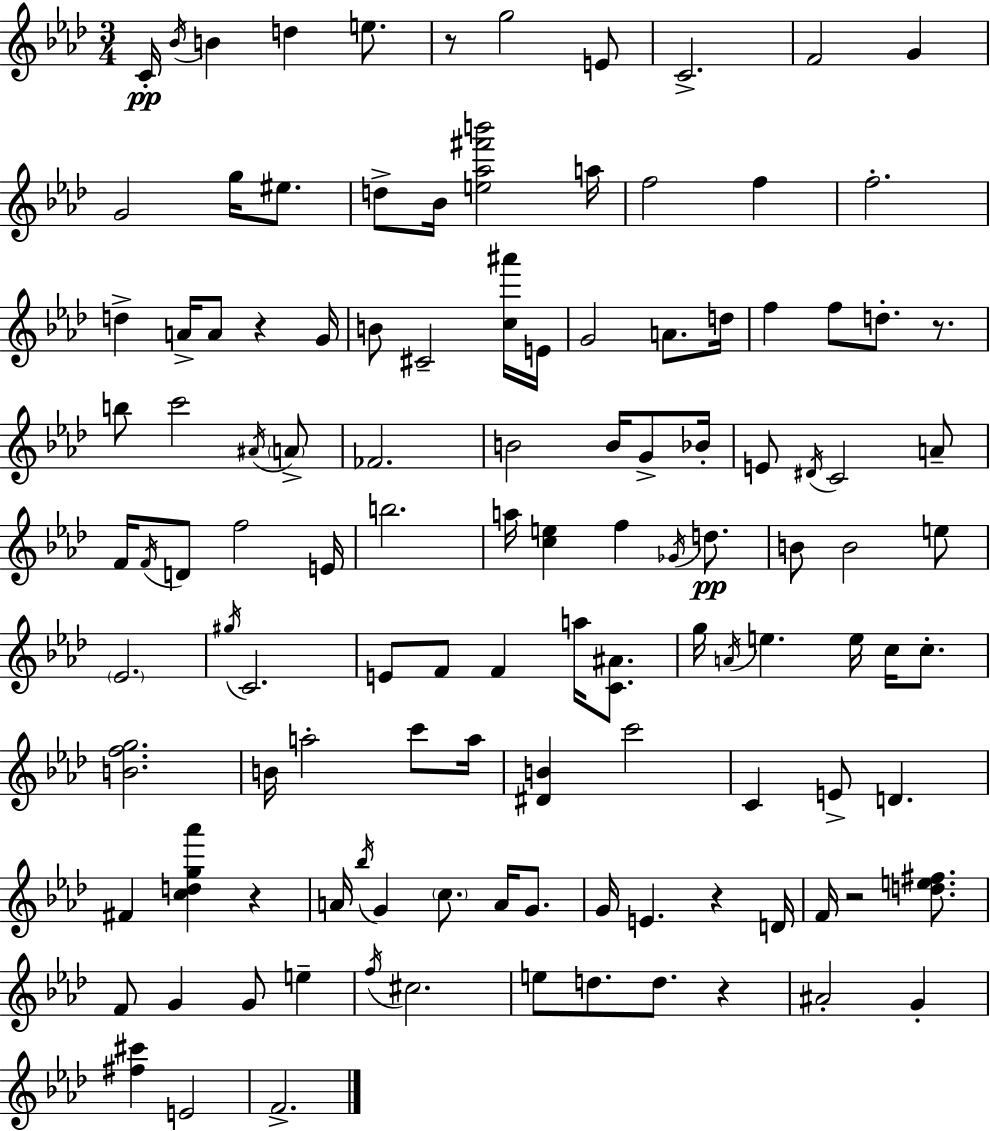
C4/s {Bb4/s} B4/q D5/q E5/e. R/e G5/h E4/e C4/h. F4/h G4/q G4/h G5/s E#5/e. D5/e Bb4/s [E5,Ab5,F#6,B6]/h A5/s F5/h F5/q F5/h. D5/q A4/s A4/e R/q G4/s B4/e C#4/h [C5,A#6]/s E4/s G4/h A4/e. D5/s F5/q F5/e D5/e. R/e. B5/e C6/h {A#4/s} A4/e Fb4/h. B4/h B4/s G4/e Bb4/s E4/e {D#4/s} C4/h A4/e F4/s {F4/s} D4/e F5/h E4/s B5/h. A5/s [C5,E5]/q F5/q {Gb4/s} D5/e. B4/e B4/h E5/e Eb4/h. {G#5/s} C4/h. E4/e F4/e F4/q A5/s [C4,A#4]/e. G5/s {A4/s} E5/q. E5/s C5/s C5/e. [B4,F5,G5]/h. B4/s A5/h C6/e A5/s [D#4,B4]/q C6/h C4/q E4/e D4/q. F#4/q [C5,D5,G5,Ab6]/q R/q A4/s {Bb5/s} G4/q C5/e. A4/s G4/e. G4/s E4/q. R/q D4/s F4/s R/h [D5,E5,F#5]/e. F4/e G4/q G4/e E5/q {F5/s} C#5/h. E5/e D5/e. D5/e. R/q A#4/h G4/q [F#5,C#6]/q E4/h F4/h.